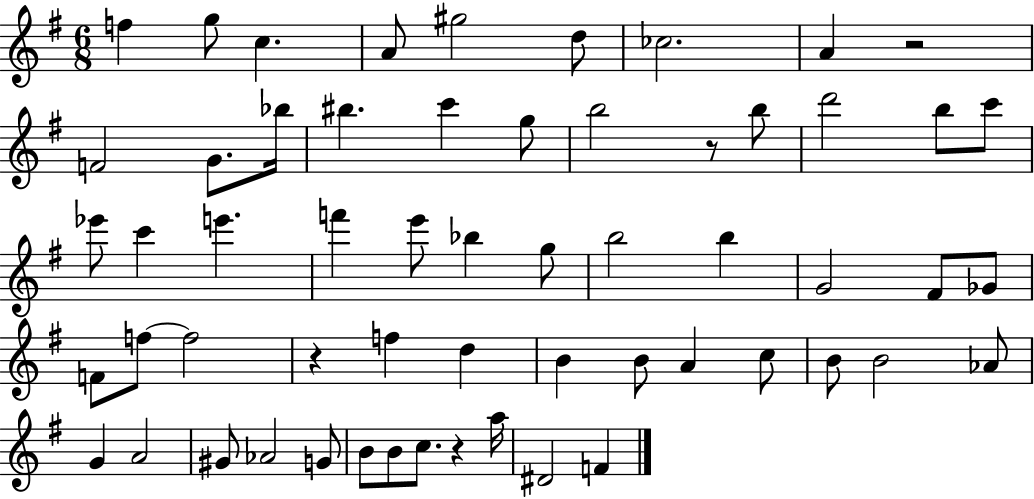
{
  \clef treble
  \numericTimeSignature
  \time 6/8
  \key g \major
  f''4 g''8 c''4. | a'8 gis''2 d''8 | ces''2. | a'4 r2 | \break f'2 g'8. bes''16 | bis''4. c'''4 g''8 | b''2 r8 b''8 | d'''2 b''8 c'''8 | \break ees'''8 c'''4 e'''4. | f'''4 e'''8 bes''4 g''8 | b''2 b''4 | g'2 fis'8 ges'8 | \break f'8 f''8~ f''2 | r4 f''4 d''4 | b'4 b'8 a'4 c''8 | b'8 b'2 aes'8 | \break g'4 a'2 | gis'8 aes'2 g'8 | b'8 b'8 c''8. r4 a''16 | dis'2 f'4 | \break \bar "|."
}